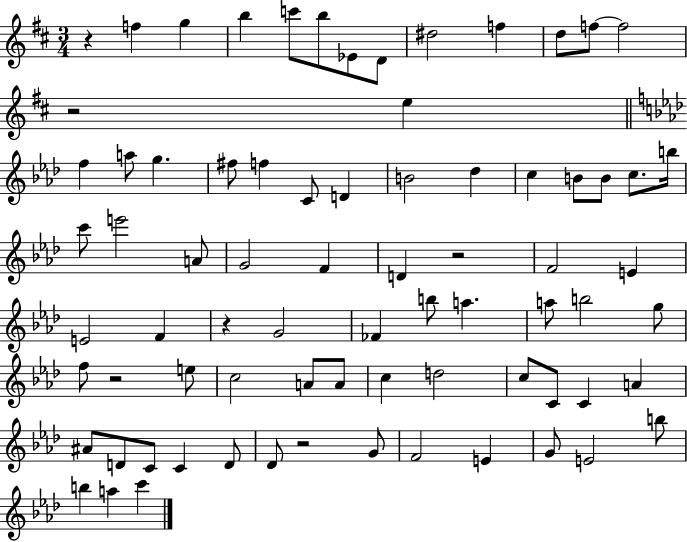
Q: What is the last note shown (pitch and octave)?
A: C6